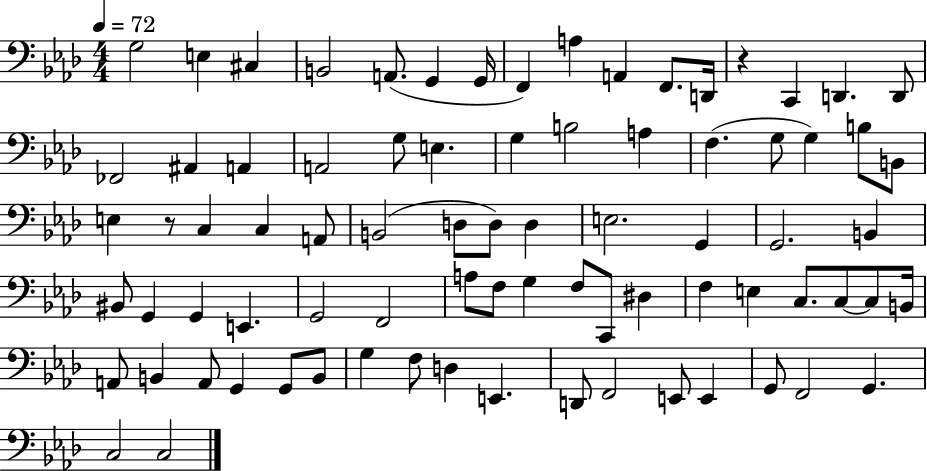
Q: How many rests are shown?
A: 2